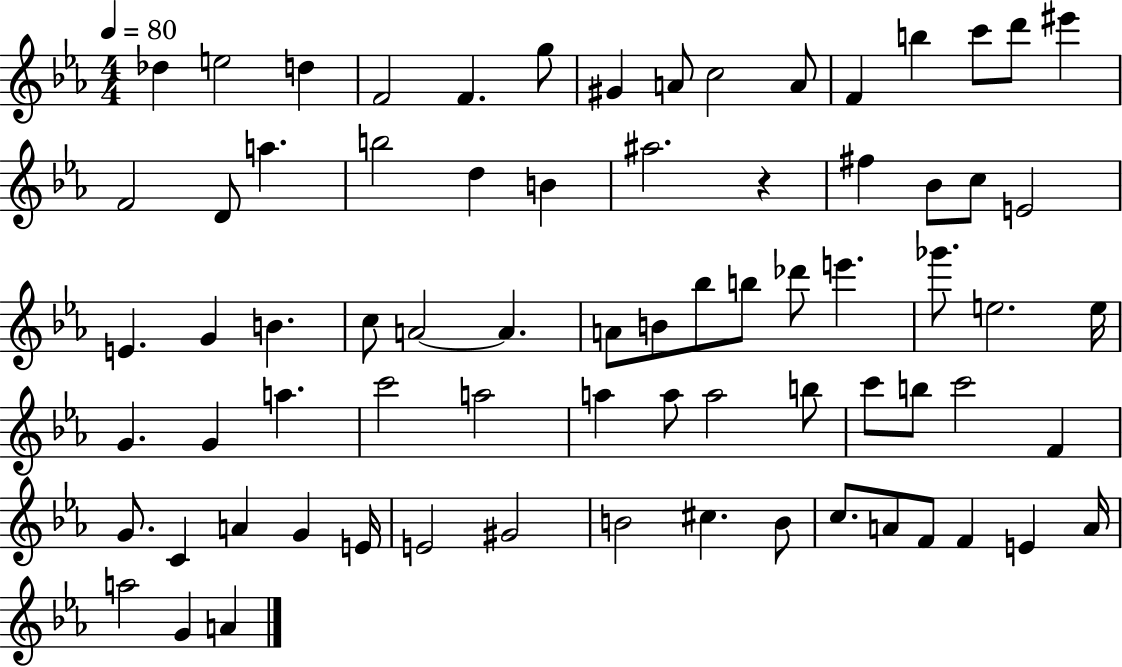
Db5/q E5/h D5/q F4/h F4/q. G5/e G#4/q A4/e C5/h A4/e F4/q B5/q C6/e D6/e E#6/q F4/h D4/e A5/q. B5/h D5/q B4/q A#5/h. R/q F#5/q Bb4/e C5/e E4/h E4/q. G4/q B4/q. C5/e A4/h A4/q. A4/e B4/e Bb5/e B5/e Db6/e E6/q. Gb6/e. E5/h. E5/s G4/q. G4/q A5/q. C6/h A5/h A5/q A5/e A5/h B5/e C6/e B5/e C6/h F4/q G4/e. C4/q A4/q G4/q E4/s E4/h G#4/h B4/h C#5/q. B4/e C5/e. A4/e F4/e F4/q E4/q A4/s A5/h G4/q A4/q